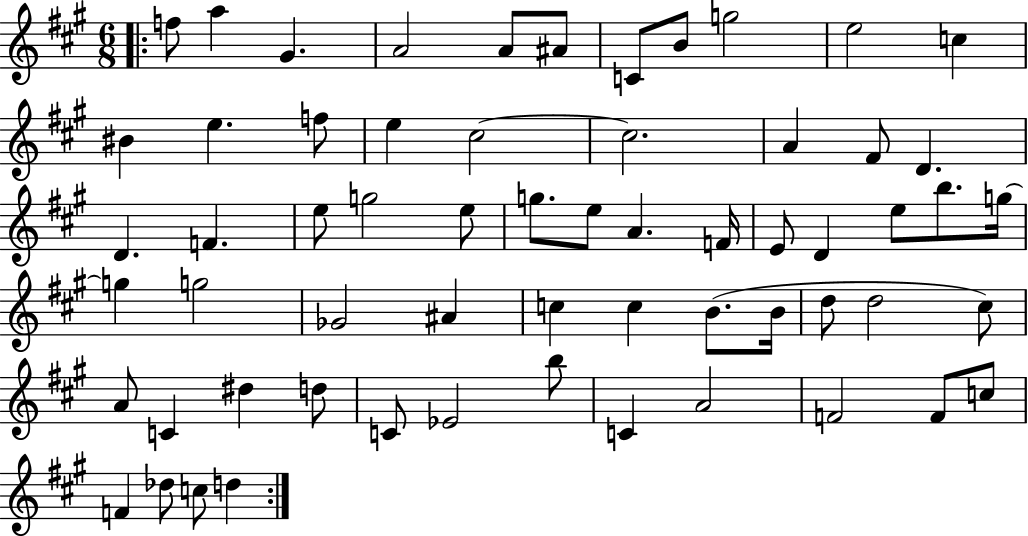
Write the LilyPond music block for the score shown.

{
  \clef treble
  \numericTimeSignature
  \time 6/8
  \key a \major
  \repeat volta 2 { \bar ".|:" f''8 a''4 gis'4. | a'2 a'8 ais'8 | c'8 b'8 g''2 | e''2 c''4 | \break bis'4 e''4. f''8 | e''4 cis''2~ | cis''2. | a'4 fis'8 d'4. | \break d'4. f'4. | e''8 g''2 e''8 | g''8. e''8 a'4. f'16 | e'8 d'4 e''8 b''8. g''16~ | \break g''4 g''2 | ges'2 ais'4 | c''4 c''4 b'8.( b'16 | d''8 d''2 cis''8) | \break a'8 c'4 dis''4 d''8 | c'8 ees'2 b''8 | c'4 a'2 | f'2 f'8 c''8 | \break f'4 des''8 c''8 d''4 | }
}